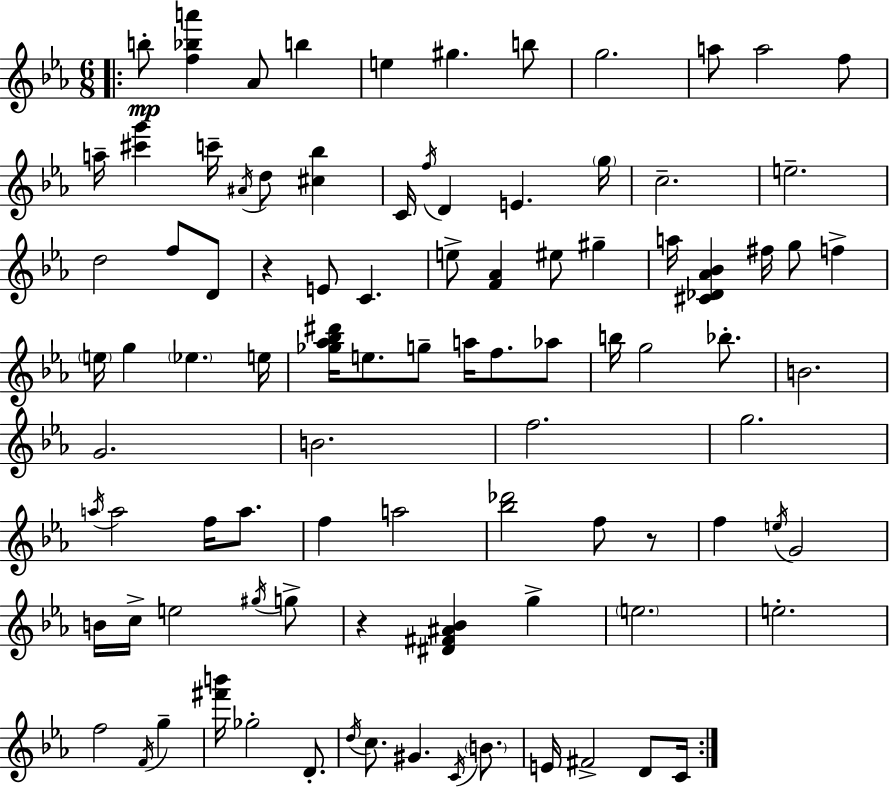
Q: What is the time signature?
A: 6/8